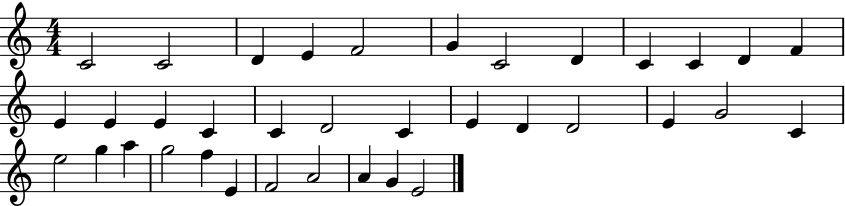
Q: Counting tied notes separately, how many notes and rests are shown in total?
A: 36